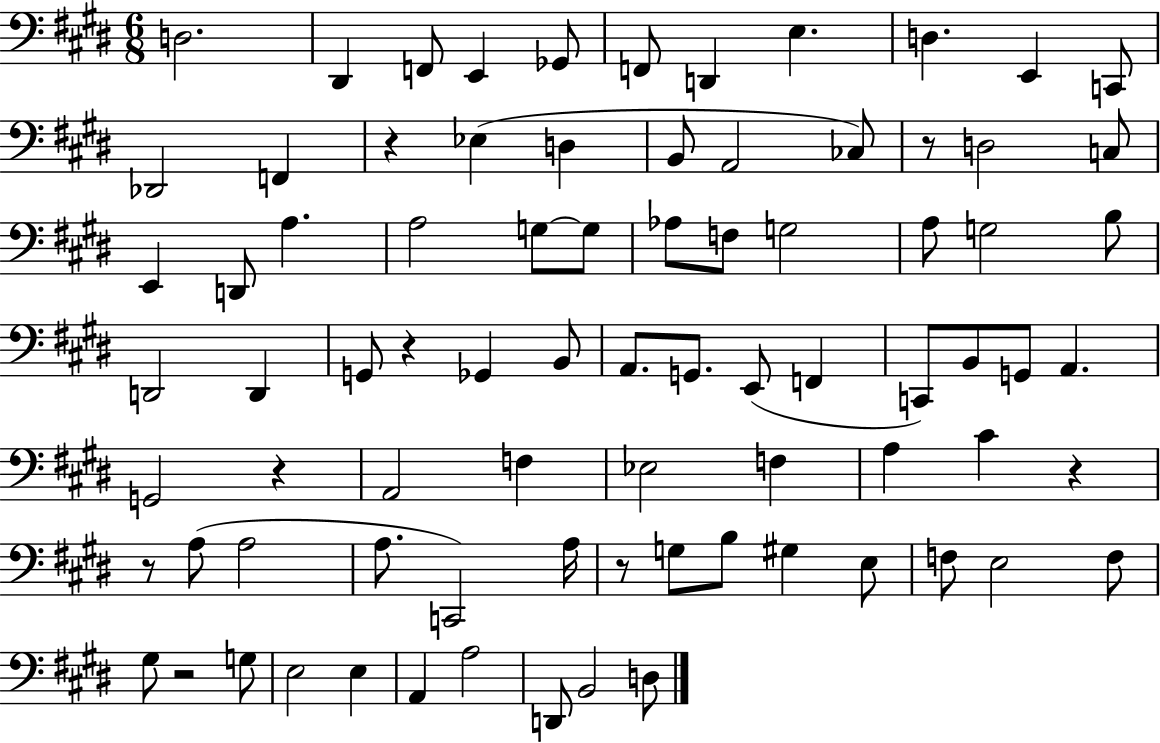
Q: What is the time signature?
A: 6/8